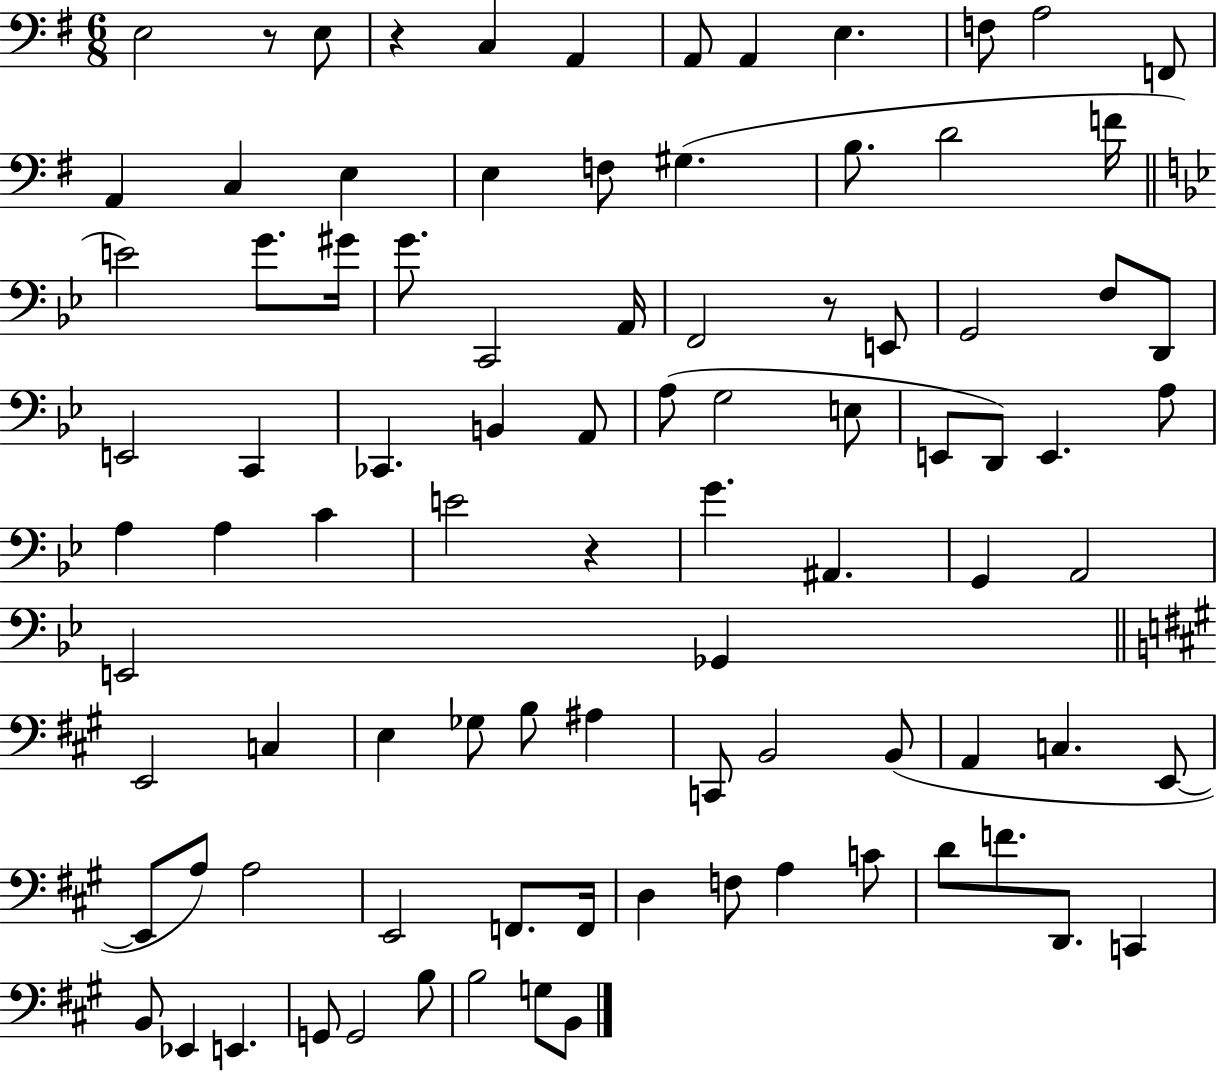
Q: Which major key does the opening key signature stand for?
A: G major